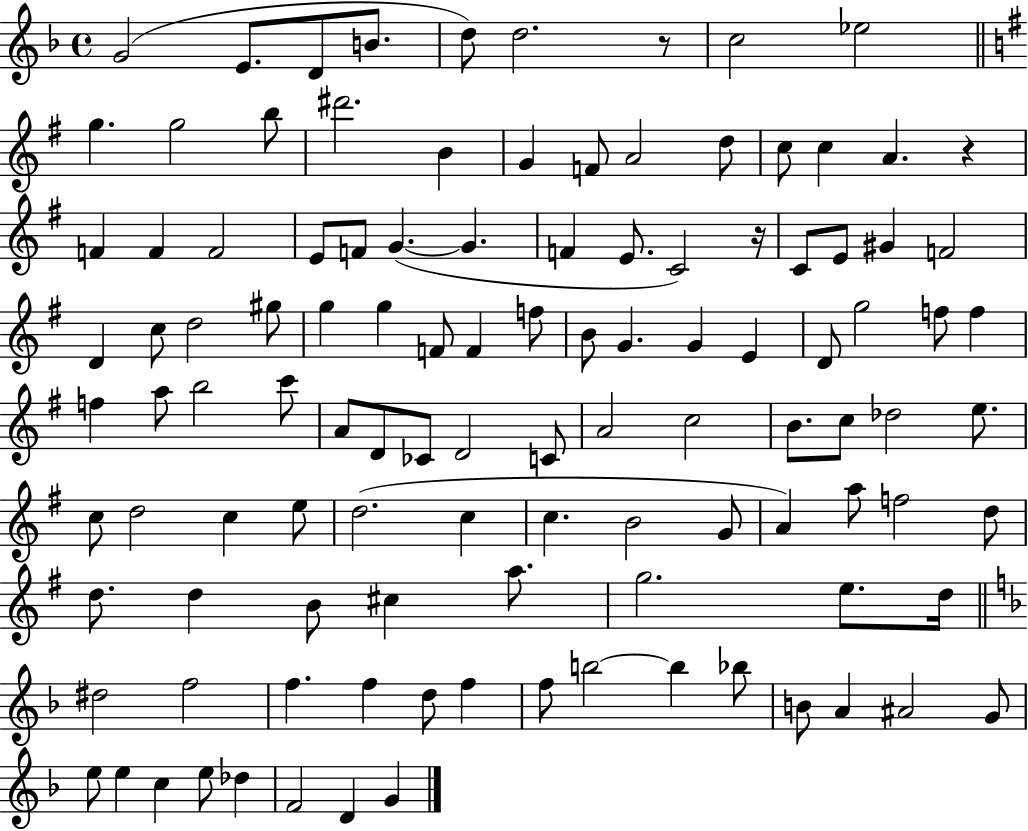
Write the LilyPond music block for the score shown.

{
  \clef treble
  \time 4/4
  \defaultTimeSignature
  \key f \major
  g'2( e'8. d'8 b'8. | d''8) d''2. r8 | c''2 ees''2 | \bar "||" \break \key g \major g''4. g''2 b''8 | dis'''2. b'4 | g'4 f'8 a'2 d''8 | c''8 c''4 a'4. r4 | \break f'4 f'4 f'2 | e'8 f'8 g'4.~( g'4. | f'4 e'8. c'2) r16 | c'8 e'8 gis'4 f'2 | \break d'4 c''8 d''2 gis''8 | g''4 g''4 f'8 f'4 f''8 | b'8 g'4. g'4 e'4 | d'8 g''2 f''8 f''4 | \break f''4 a''8 b''2 c'''8 | a'8 d'8 ces'8 d'2 c'8 | a'2 c''2 | b'8. c''8 des''2 e''8. | \break c''8 d''2 c''4 e''8 | d''2.( c''4 | c''4. b'2 g'8 | a'4) a''8 f''2 d''8 | \break d''8. d''4 b'8 cis''4 a''8. | g''2. e''8. d''16 | \bar "||" \break \key f \major dis''2 f''2 | f''4. f''4 d''8 f''4 | f''8 b''2~ b''4 bes''8 | b'8 a'4 ais'2 g'8 | \break e''8 e''4 c''4 e''8 des''4 | f'2 d'4 g'4 | \bar "|."
}